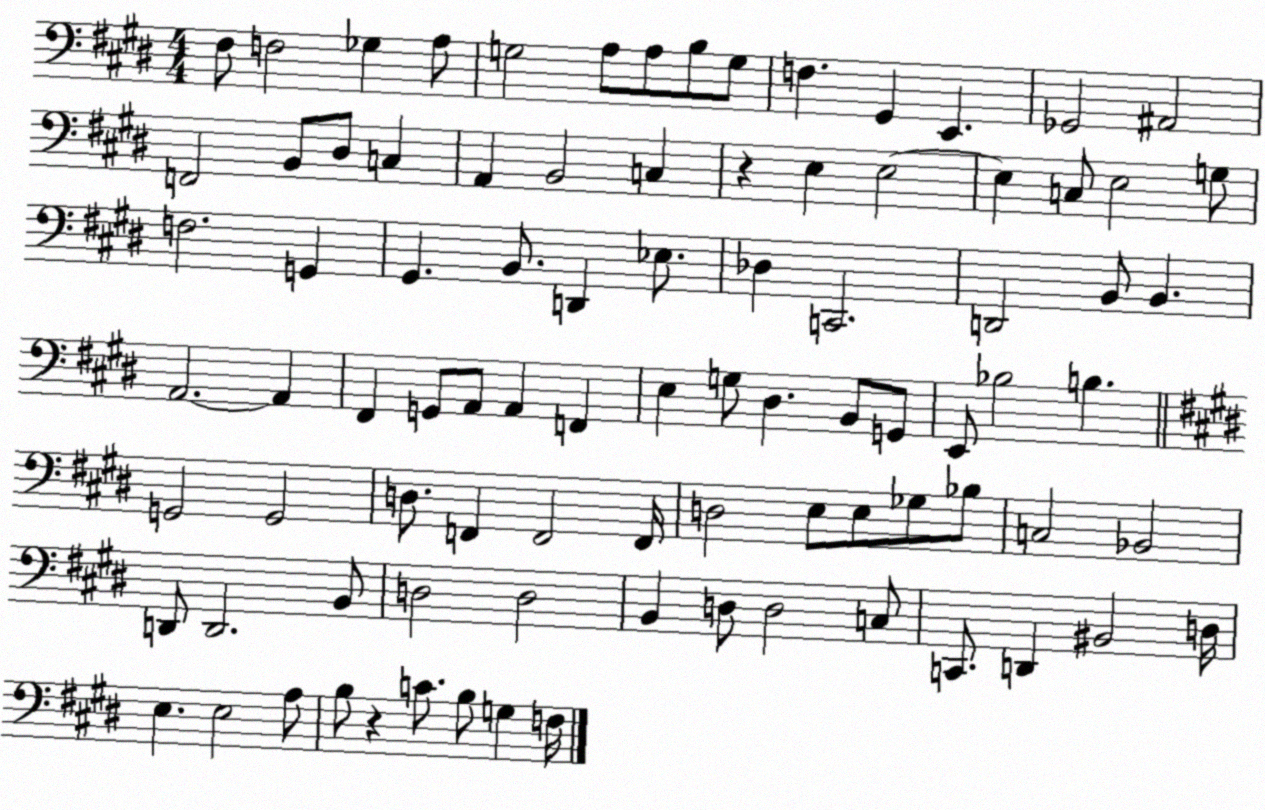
X:1
T:
M:4/4
L:1/8
K:E clef=bass
F, =F,4 _G,2 A, | =G,4 A, A, B, =G, | =F,3 G,,2 E,,3 | _G,,4 ^A,,4 |
=F,,4 B,, D, =C,2 | A,,2 B,,4 =C,2 | z2 E,2 E,4- | E,2 =C, E,4 =G, |
=F,6 =G,,2 | G,,3 B,,3/2 =D,,2 _E,3/2 | _D,2 =C,,6 | =D,,4 B,, B,,3 |
A,,6- A,,2 | F,,2 =G,, A,, A,,2 =F,,2 | E,2 =G, D,3 B,, =G,, | E,, _B,4 =B,3 ||
K:E clef=bass
=G,,4 =G,,4 | =D,3/2 =F,,2 =F,,4 =F,,/2 | =D,4 E, E, _G, _B, | =C,4 _B,,4 |
=D,, =D,,6 B,, | =D,4 =D,4 | B,,2 =D, =D,4 =C, | =C,,3/2 =D,,2 ^B,,4 =D,/2 |
E,3 E,4 A, | B, z2 =C3/2 B, =G,2 =F,/2 |]